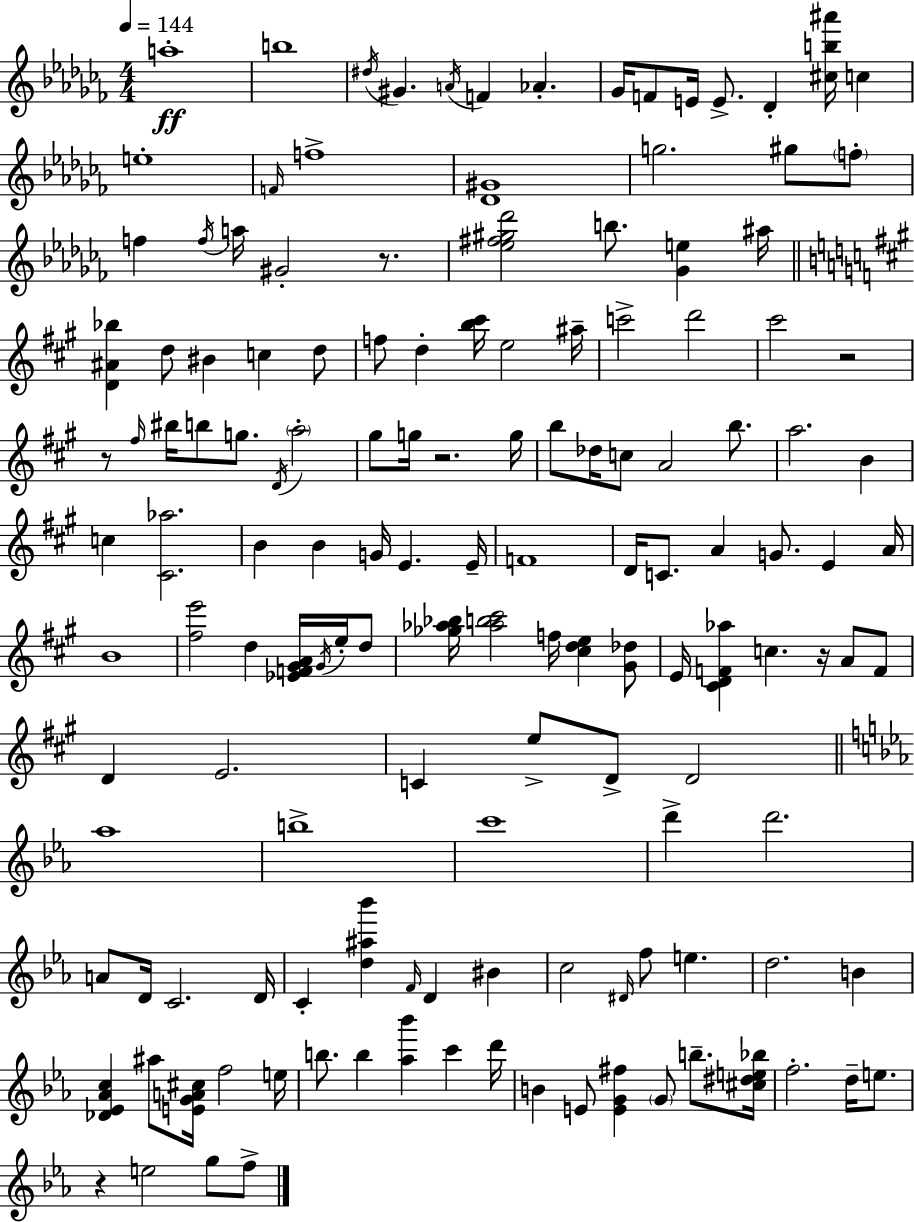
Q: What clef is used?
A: treble